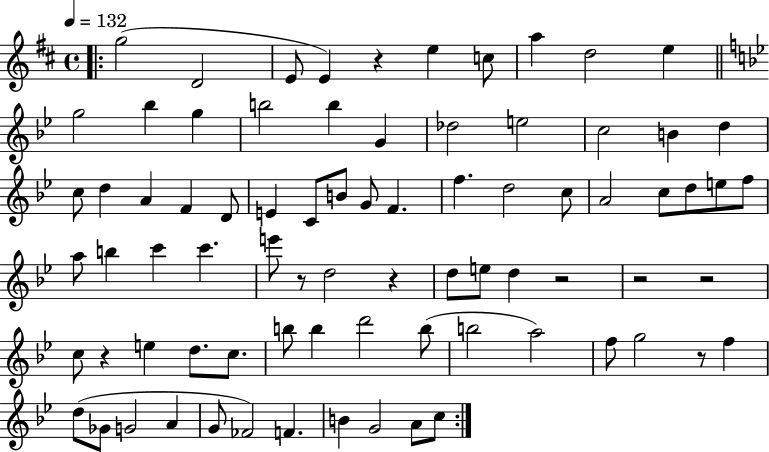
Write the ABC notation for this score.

X:1
T:
M:C
L:1/8
Q:1/4=132
K:D
|: (g4 D4 | E E2) z2 e2 =c | a2 d4 e2 ||
K:Bb
g4 b2 g2 | =b4 =b2 G2 | _d4 =e4 | c4 =B2 d2 |
c d2 A2 F2 D | =E2 C =B G F3 | f3 d4 c | A4 c d =e f |
a =b2 c'2 c'3 | =e' z d4 z2 | d =e d2 z4 | z4 z4 |
c z2 =e2 d3/2 c3/2 | =b =b2 d'4 (=b | =b4 a4) | f g4 z f2 |
(d _G =G4 A2 | G _F4) =F3 | =B2 G4 A c :|